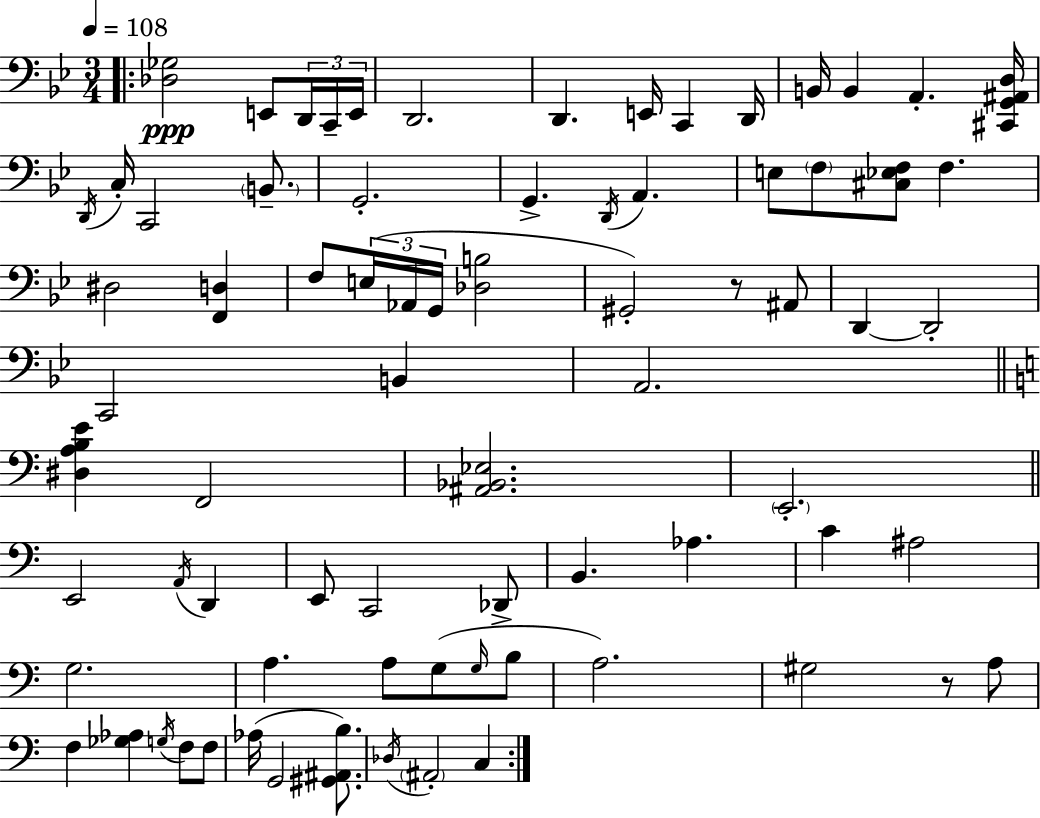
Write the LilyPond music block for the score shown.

{
  \clef bass
  \numericTimeSignature
  \time 3/4
  \key g \minor
  \tempo 4 = 108
  \repeat volta 2 { \bar ".|:" <des ges>2\ppp e,8 \tuplet 3/2 { d,16 c,16-- e,16 } | d,2. | d,4. e,16 c,4 d,16 | b,16 b,4 a,4.-. <cis, g, ais, d>16 | \break \acciaccatura { d,16 } c16-. c,2 \parenthesize b,8.-- | g,2.-. | g,4.-> \acciaccatura { d,16 } a,4. | e8 \parenthesize f8 <cis ees f>8 f4. | \break dis2 <f, d>4 | f8 \tuplet 3/2 { e16( aes,16 g,16 } <des b>2 | gis,2-.) r8 ais,8 | d,4~ d,2-. | \break c,2 b,4 | a,2. | \bar "||" \break \key a \minor <dis a b e'>4 f,2 | <ais, bes, ees>2. | \parenthesize e,2.-. | \bar "||" \break \key c \major e,2 \acciaccatura { a,16 } d,4 | e,8 c,2 des,8-> | b,4. aes4. | c'4 ais2 | \break g2. | a4. a8 g8( \grace { g16 } b8 | a2.) | gis2 r8 a8 | \break f4 <ges aes>4 \acciaccatura { g16 } f8 f8 | aes16( g,2 <gis, ais, b>8.) | \acciaccatura { des16 } \parenthesize ais,2-. c4 | }
}